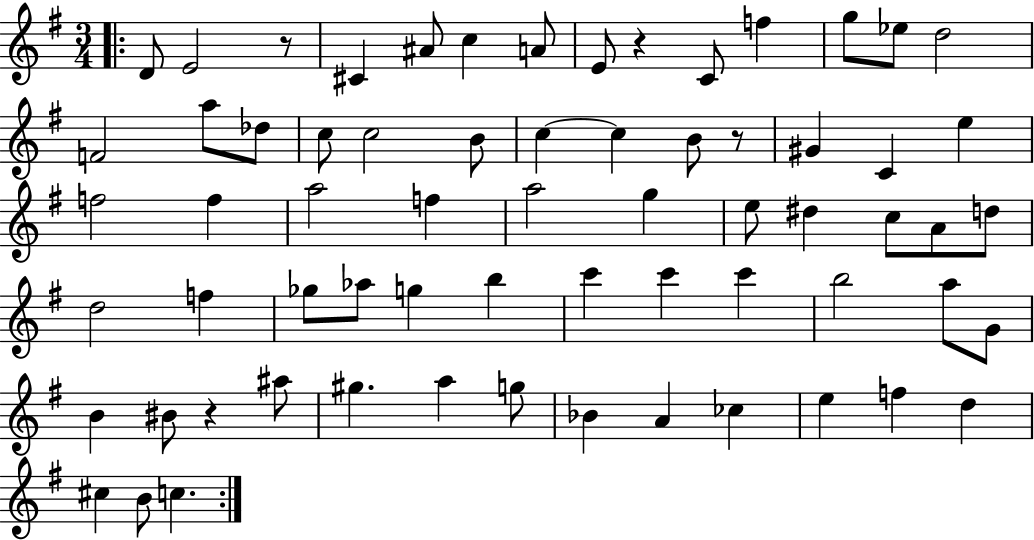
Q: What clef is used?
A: treble